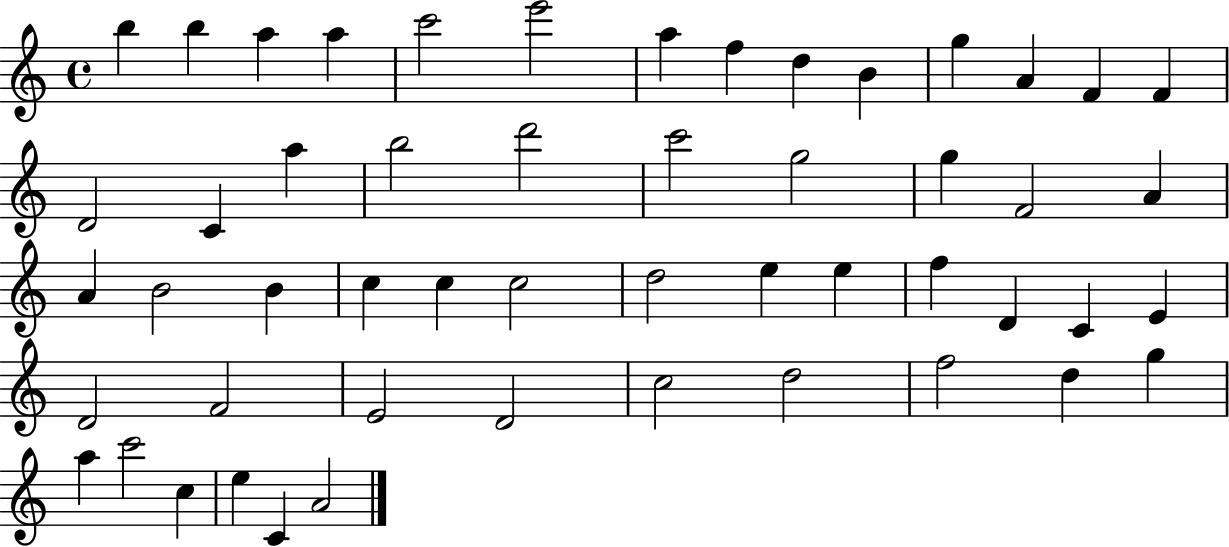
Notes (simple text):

B5/q B5/q A5/q A5/q C6/h E6/h A5/q F5/q D5/q B4/q G5/q A4/q F4/q F4/q D4/h C4/q A5/q B5/h D6/h C6/h G5/h G5/q F4/h A4/q A4/q B4/h B4/q C5/q C5/q C5/h D5/h E5/q E5/q F5/q D4/q C4/q E4/q D4/h F4/h E4/h D4/h C5/h D5/h F5/h D5/q G5/q A5/q C6/h C5/q E5/q C4/q A4/h